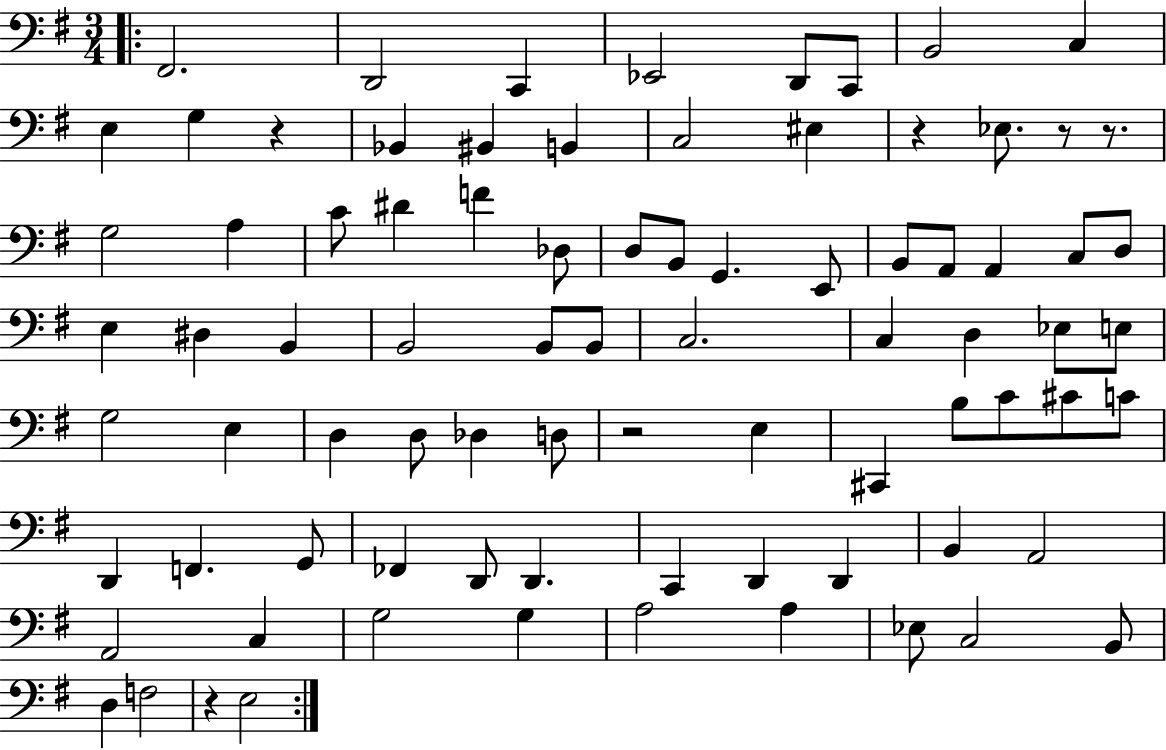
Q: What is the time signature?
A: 3/4